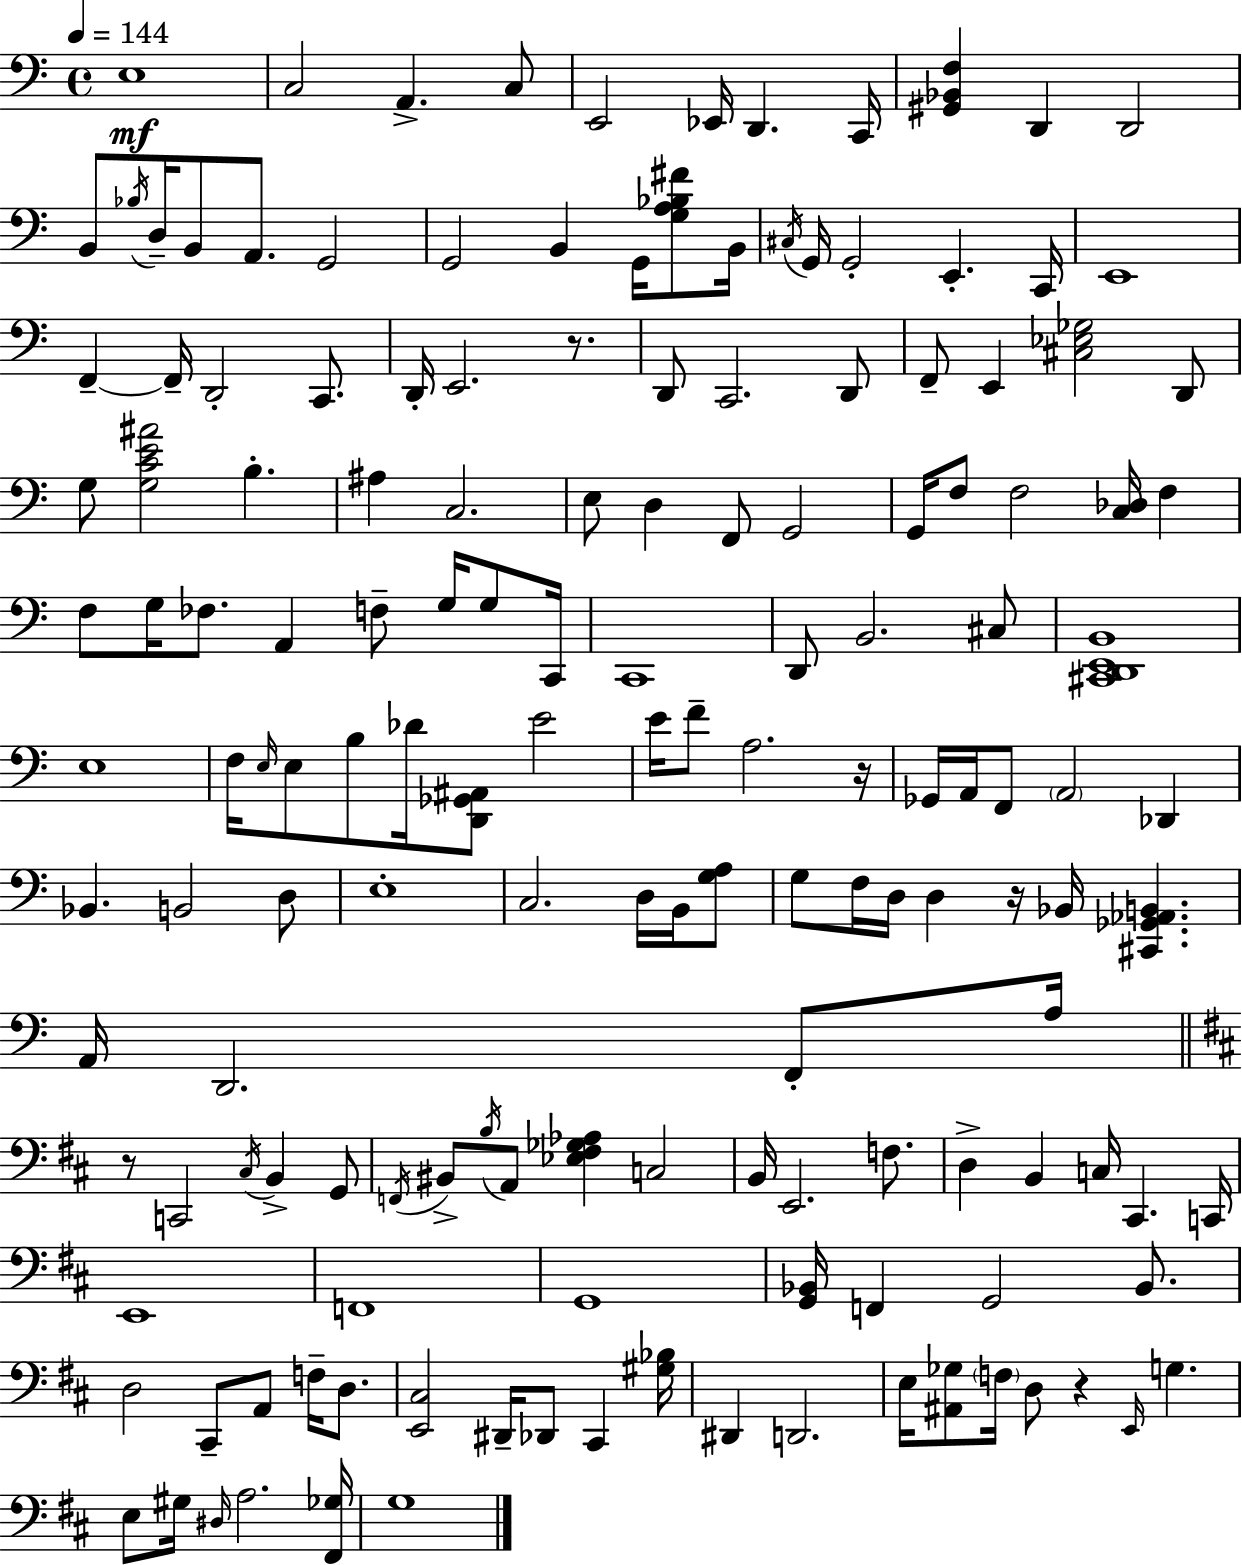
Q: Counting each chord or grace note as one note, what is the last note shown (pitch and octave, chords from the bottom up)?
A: G3